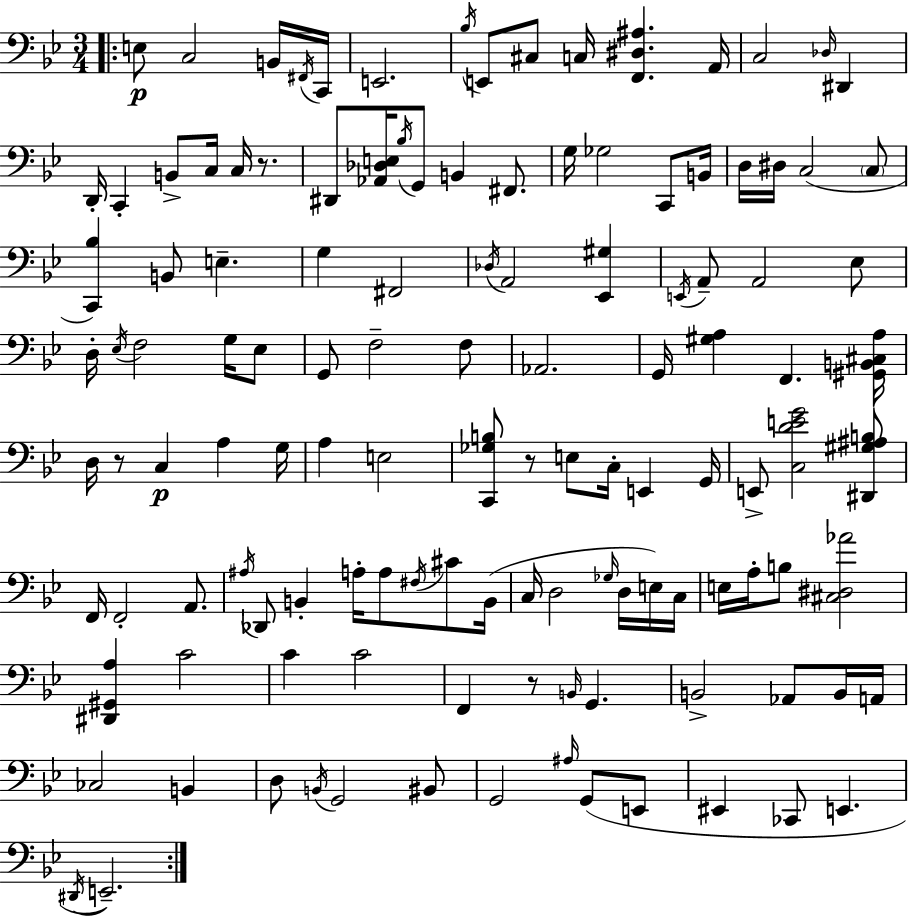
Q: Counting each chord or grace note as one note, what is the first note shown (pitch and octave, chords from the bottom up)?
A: E3